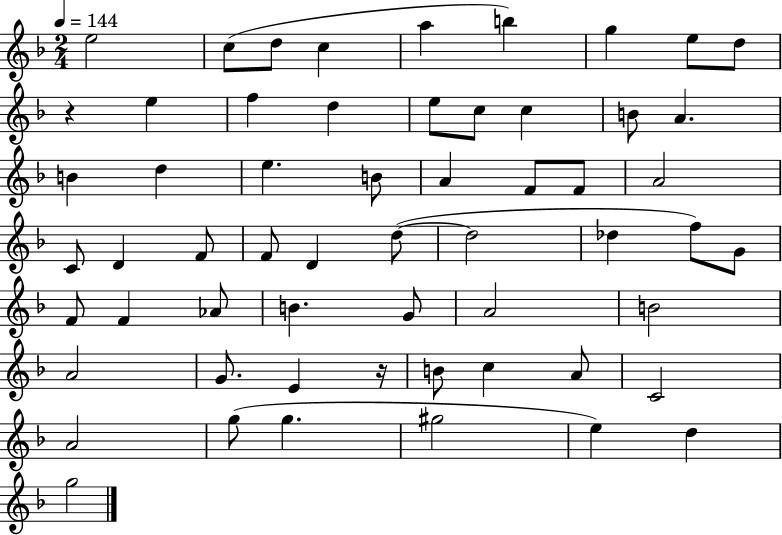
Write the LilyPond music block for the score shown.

{
  \clef treble
  \numericTimeSignature
  \time 2/4
  \key f \major
  \tempo 4 = 144
  e''2 | c''8( d''8 c''4 | a''4 b''4) | g''4 e''8 d''8 | \break r4 e''4 | f''4 d''4 | e''8 c''8 c''4 | b'8 a'4. | \break b'4 d''4 | e''4. b'8 | a'4 f'8 f'8 | a'2 | \break c'8 d'4 f'8 | f'8 d'4 d''8~( | d''2 | des''4 f''8) g'8 | \break f'8 f'4 aes'8 | b'4. g'8 | a'2 | b'2 | \break a'2 | g'8. e'4 r16 | b'8 c''4 a'8 | c'2 | \break a'2 | g''8( g''4. | gis''2 | e''4) d''4 | \break g''2 | \bar "|."
}